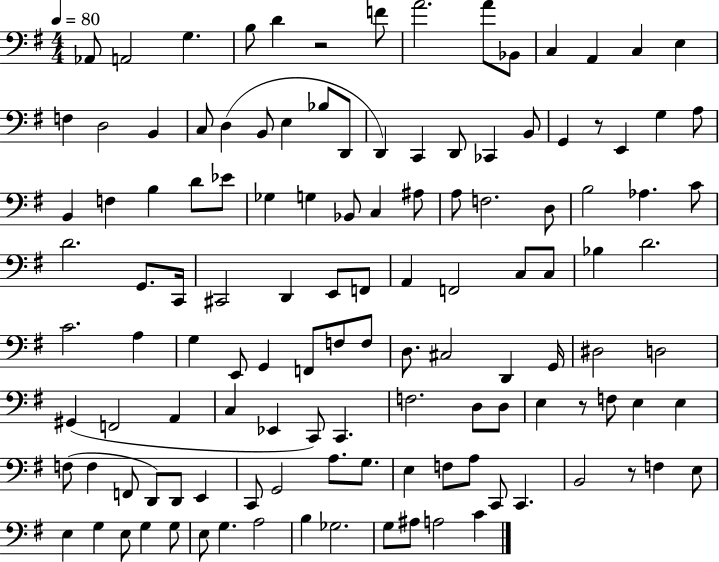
Ab2/e A2/h G3/q. B3/e D4/q R/h F4/e A4/h. A4/e Bb2/e C3/q A2/q C3/q E3/q F3/q D3/h B2/q C3/e D3/q B2/e E3/q Bb3/e D2/e D2/q C2/q D2/e Cb2/q B2/e G2/q R/e E2/q G3/q A3/e B2/q F3/q B3/q D4/e Eb4/e Gb3/q G3/q Bb2/e C3/q A#3/e A3/e F3/h. D3/e B3/h Ab3/q. C4/e D4/h. G2/e. C2/s C#2/h D2/q E2/e F2/e A2/q F2/h C3/e C3/e Bb3/q D4/h. C4/h. A3/q G3/q E2/e G2/q F2/e F3/e F3/e D3/e. C#3/h D2/q G2/s D#3/h D3/h G#2/q F2/h A2/q C3/q Eb2/q C2/e C2/q. F3/h. D3/e D3/e E3/q R/e F3/e E3/q E3/q F3/e F3/q F2/e D2/e D2/e E2/q C2/e G2/h A3/e. G3/e. E3/q F3/e A3/e C2/e C2/q. B2/h R/e F3/q E3/e E3/q G3/q E3/e G3/q G3/e E3/e G3/q. A3/h B3/q Gb3/h. G3/e A#3/e A3/h C4/q